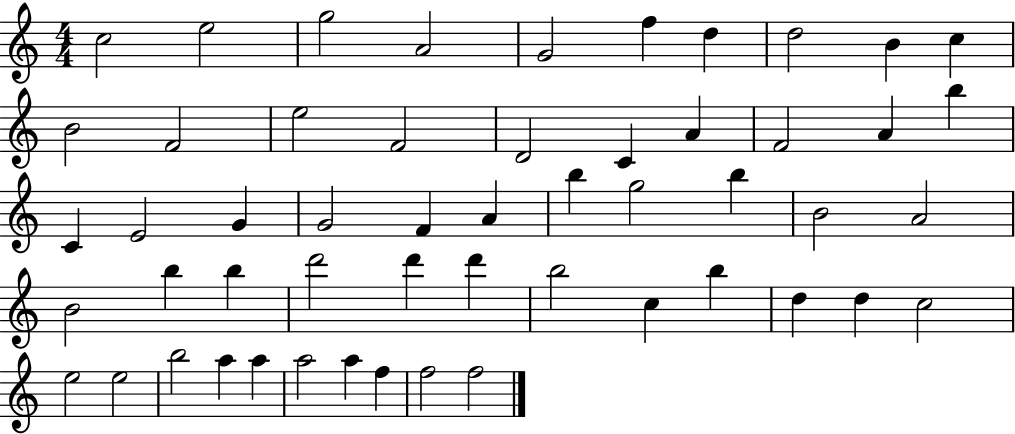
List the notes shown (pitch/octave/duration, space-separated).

C5/h E5/h G5/h A4/h G4/h F5/q D5/q D5/h B4/q C5/q B4/h F4/h E5/h F4/h D4/h C4/q A4/q F4/h A4/q B5/q C4/q E4/h G4/q G4/h F4/q A4/q B5/q G5/h B5/q B4/h A4/h B4/h B5/q B5/q D6/h D6/q D6/q B5/h C5/q B5/q D5/q D5/q C5/h E5/h E5/h B5/h A5/q A5/q A5/h A5/q F5/q F5/h F5/h